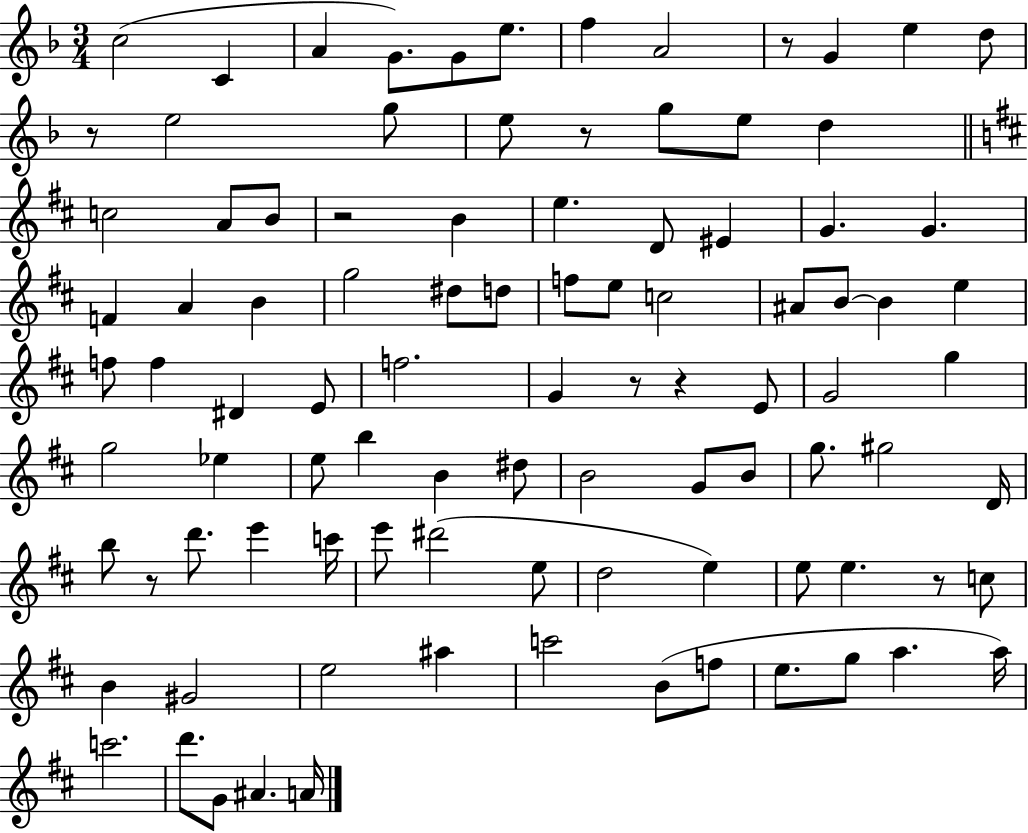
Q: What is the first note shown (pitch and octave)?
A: C5